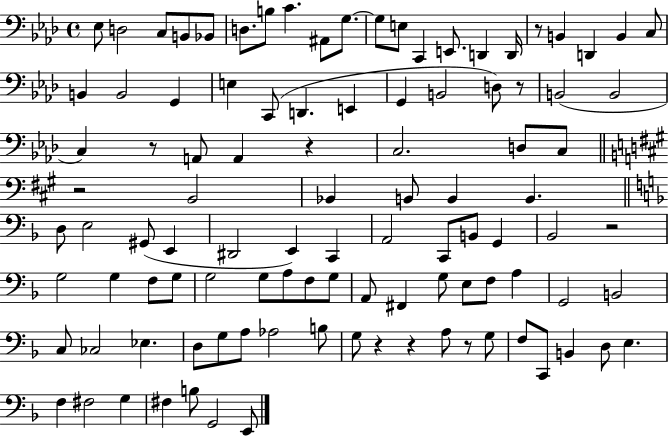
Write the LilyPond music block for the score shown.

{
  \clef bass
  \time 4/4
  \defaultTimeSignature
  \key aes \major
  ees8 d2 c8 b,8 bes,8 | d8. b8 c'4. ais,8 g8.~ | g8 e8 c,4 e,8. d,4 d,16 | r8 b,4 d,4 b,4 c8 | \break b,4 b,2 g,4 | e4 c,8( d,4. e,4 | g,4 b,2 d8) r8 | b,2( b,2 | \break c4) r8 a,8 a,4 r4 | c2. d8 c8 | \bar "||" \break \key a \major r2 b,2 | bes,4 b,8 b,4 b,4. | \bar "||" \break \key f \major d8 e2 gis,8( e,4 | dis,2 e,4) c,4 | a,2 c,8 b,8 g,4 | bes,2 r2 | \break g2 g4 f8 g8 | g2 g8 a8 f8 g8 | a,8 fis,4 g8 e8 f8 a4 | g,2 b,2 | \break c8 ces2 ees4. | d8 g8 a8 aes2 b8 | g8 r4 r4 a8 r8 g8 | f8 c,8 b,4 d8 e4. | \break f4 fis2 g4 | fis4 b8 g,2 e,8 | \bar "|."
}